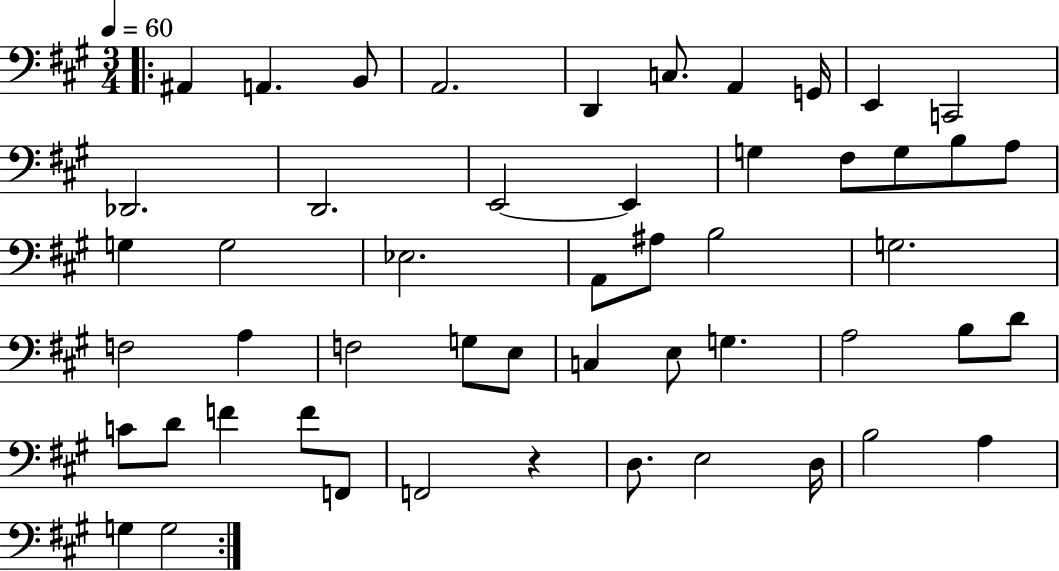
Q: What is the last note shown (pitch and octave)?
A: G3